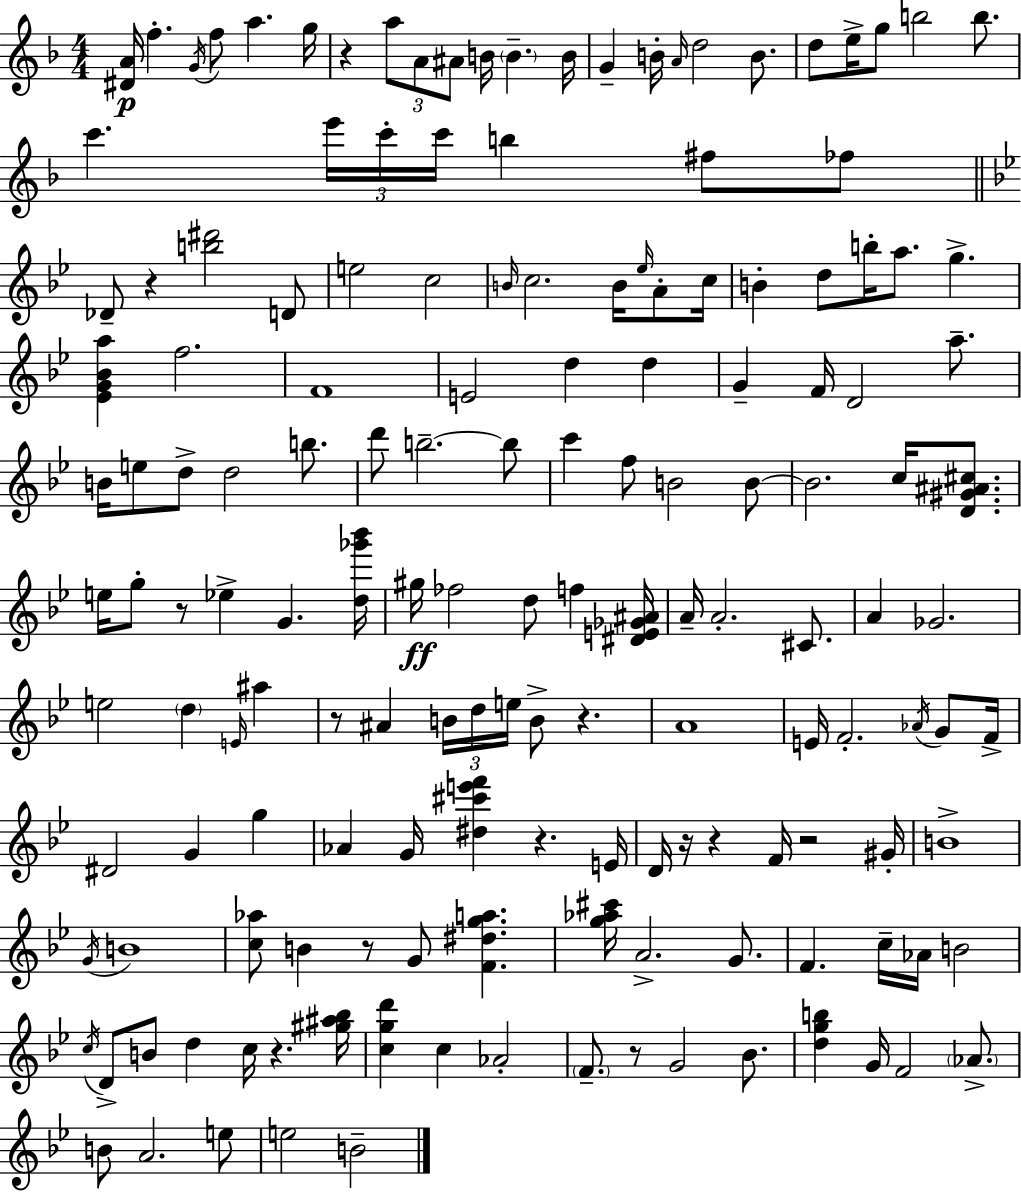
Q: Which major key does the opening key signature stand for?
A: F major